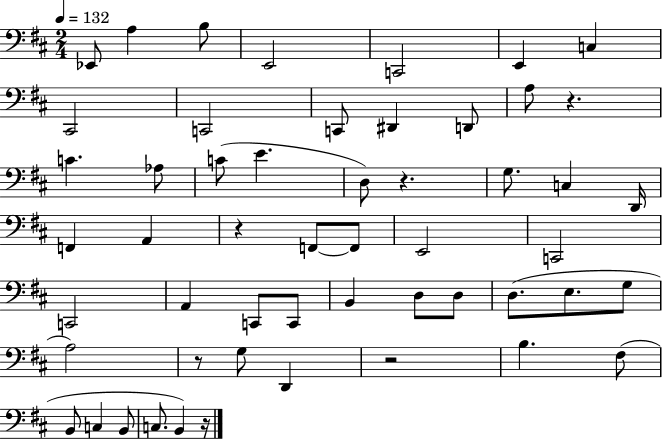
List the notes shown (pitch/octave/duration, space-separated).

Eb2/e A3/q B3/e E2/h C2/h E2/q C3/q C#2/h C2/h C2/e D#2/q D2/e A3/e R/q. C4/q. Ab3/e C4/e E4/q. D3/e R/q. G3/e. C3/q D2/s F2/q A2/q R/q F2/e F2/e E2/h C2/h C2/h A2/q C2/e C2/e B2/q D3/e D3/e D3/e. E3/e. G3/e A3/h R/e G3/e D2/q R/h B3/q. F#3/e B2/e C3/q B2/e C3/e. B2/q R/s